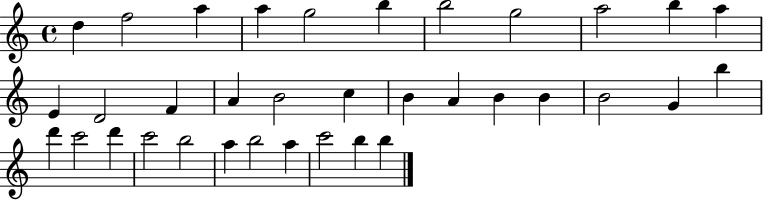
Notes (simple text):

D5/q F5/h A5/q A5/q G5/h B5/q B5/h G5/h A5/h B5/q A5/q E4/q D4/h F4/q A4/q B4/h C5/q B4/q A4/q B4/q B4/q B4/h G4/q B5/q D6/q C6/h D6/q C6/h B5/h A5/q B5/h A5/q C6/h B5/q B5/q